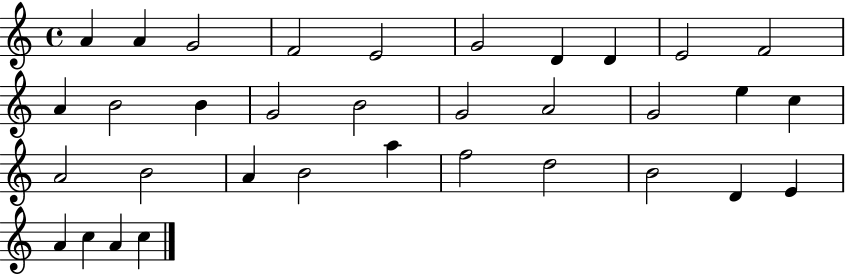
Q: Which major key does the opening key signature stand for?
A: C major